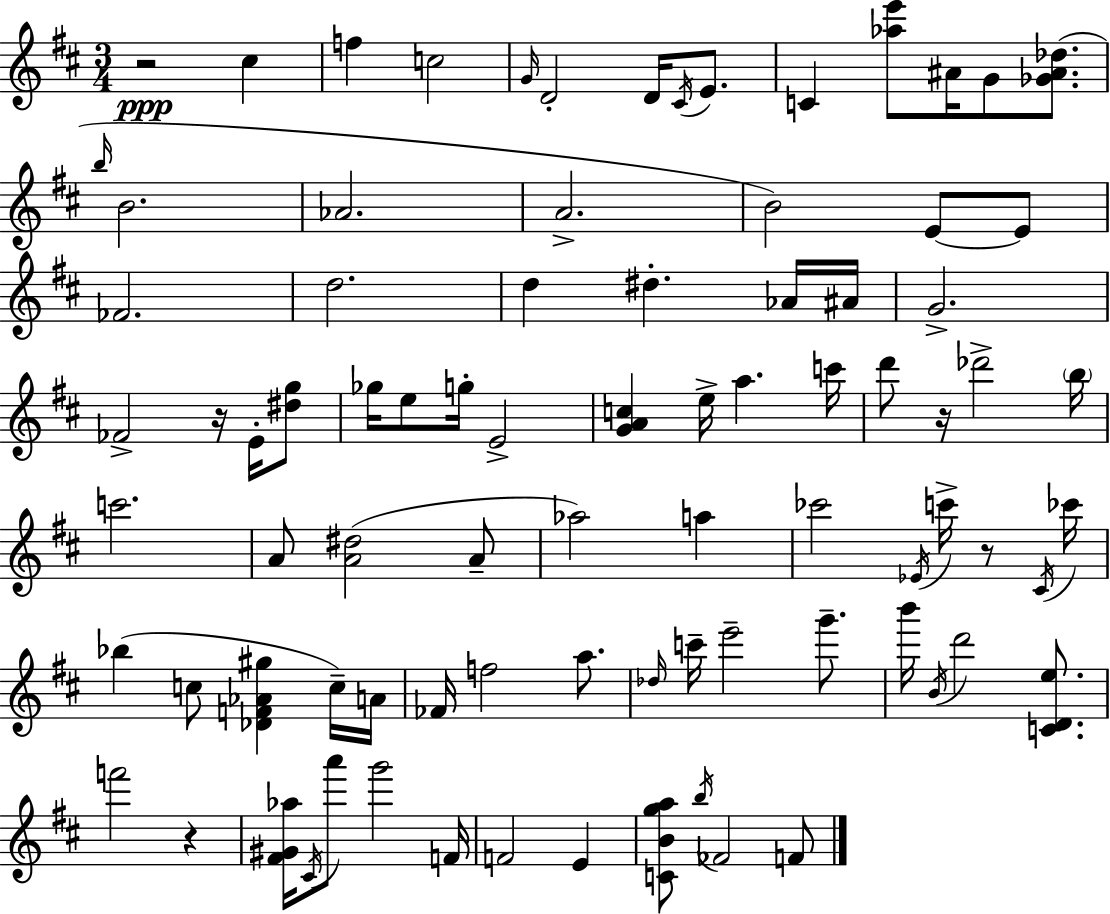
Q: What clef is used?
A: treble